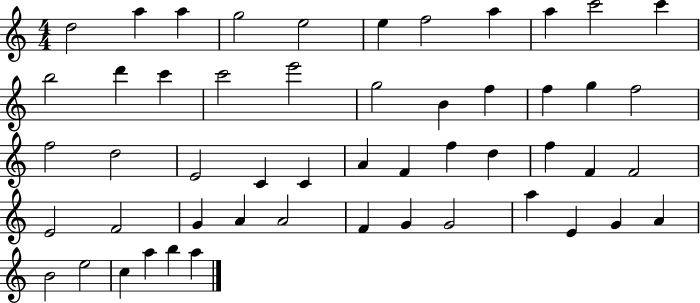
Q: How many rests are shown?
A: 0